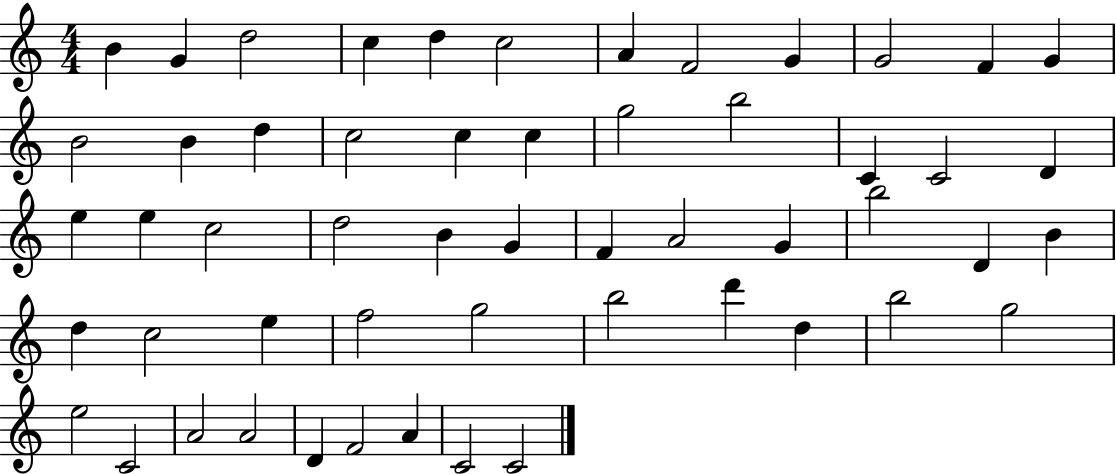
{
  \clef treble
  \numericTimeSignature
  \time 4/4
  \key c \major
  b'4 g'4 d''2 | c''4 d''4 c''2 | a'4 f'2 g'4 | g'2 f'4 g'4 | \break b'2 b'4 d''4 | c''2 c''4 c''4 | g''2 b''2 | c'4 c'2 d'4 | \break e''4 e''4 c''2 | d''2 b'4 g'4 | f'4 a'2 g'4 | b''2 d'4 b'4 | \break d''4 c''2 e''4 | f''2 g''2 | b''2 d'''4 d''4 | b''2 g''2 | \break e''2 c'2 | a'2 a'2 | d'4 f'2 a'4 | c'2 c'2 | \break \bar "|."
}